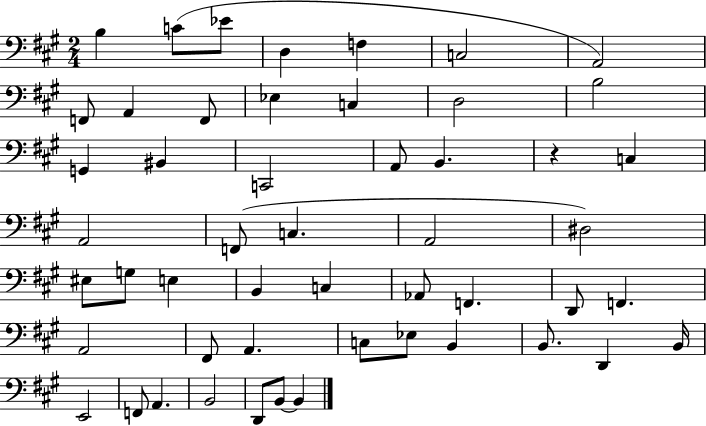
{
  \clef bass
  \numericTimeSignature
  \time 2/4
  \key a \major
  b4 c'8( ees'8 | d4 f4 | c2 | a,2) | \break f,8 a,4 f,8 | ees4 c4 | d2 | b2 | \break g,4 bis,4 | c,2 | a,8 b,4. | r4 c4 | \break a,2 | f,8( c4. | a,2 | dis2) | \break eis8 g8 e4 | b,4 c4 | aes,8 f,4. | d,8 f,4. | \break a,2 | fis,8 a,4. | c8 ees8 b,4 | b,8. d,4 b,16 | \break e,2 | f,8 a,4. | b,2 | d,8 b,8~ b,4 | \break \bar "|."
}